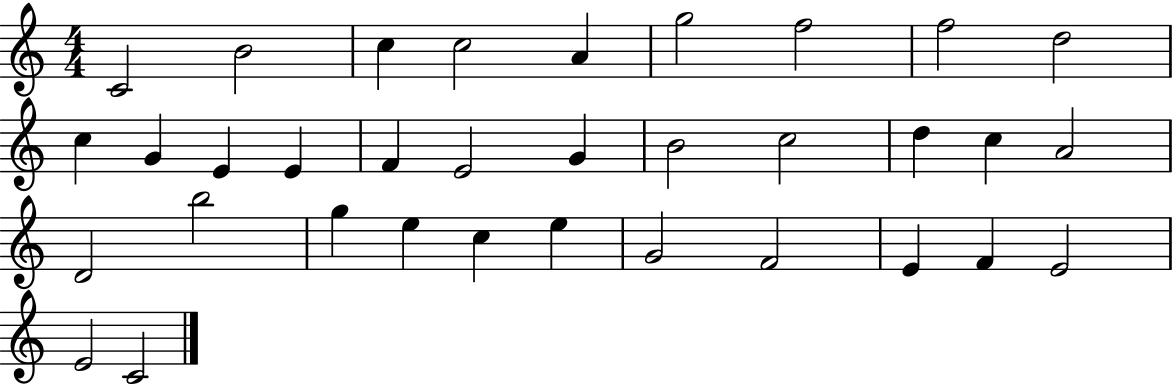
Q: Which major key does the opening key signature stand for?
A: C major